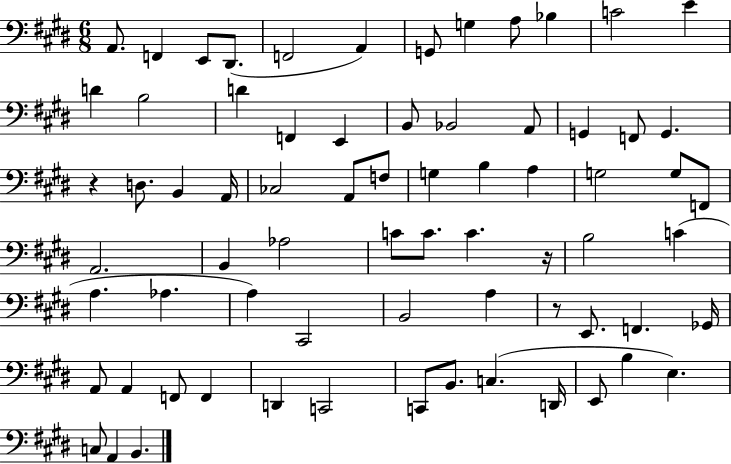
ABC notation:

X:1
T:
M:6/8
L:1/8
K:E clef=bass
A,,3/2 =F,,2 E,, (D,,3/2 | =F,,4 A,,2) | =G,, =G,2 A, _B,2 | =C4 E2 |
=D2 B,4 | =D2 =F,,2 E,,2 | B,, _B,,4 A,, | =G,,2 =F,, =G,,3 |
z2 =D,3/2 B,,2 A,,/2 | _C,4 A,, =F, | =G,2 B,2 A,2 | =G,4 =G, =F,, |
A,,6 | B,,2 _A,4 | =C =C3/2 =C3 z/2 | B,4 (=C2 |
A,3 _A,3 | A,2) C,,4 | B,,4 A,2 | z E,,3/2 =F,,3 _G,,/2 |
A,, A,,2 =F,, =F,,2 | =D,,2 =C,,4 | =C,, B,,3/2 (=C,3 =D,,/2 | E,, B,2 E,3) |
=C, A,,2 B,,3 |]